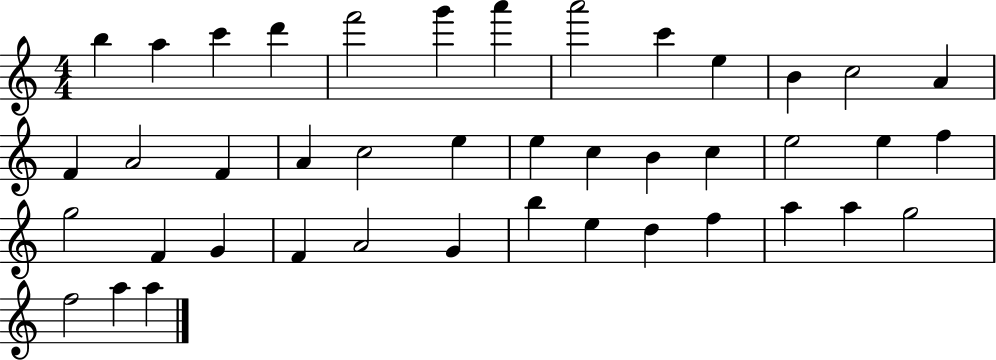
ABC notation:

X:1
T:
M:4/4
L:1/8
K:C
b2 a2 c'2 d'2 | f'4 g'2 a'2 | a'4 c'2 e2 | B2 c4 A2 |
F2 A4 F2 | A2 c4 e2 | e2 c2 B2 c2 | e4 e2 f2 |
g4 F2 G2 | F2 A4 G2 | b2 e2 d2 f2 | a2 a2 g4 |
f4 a2 a2 |]